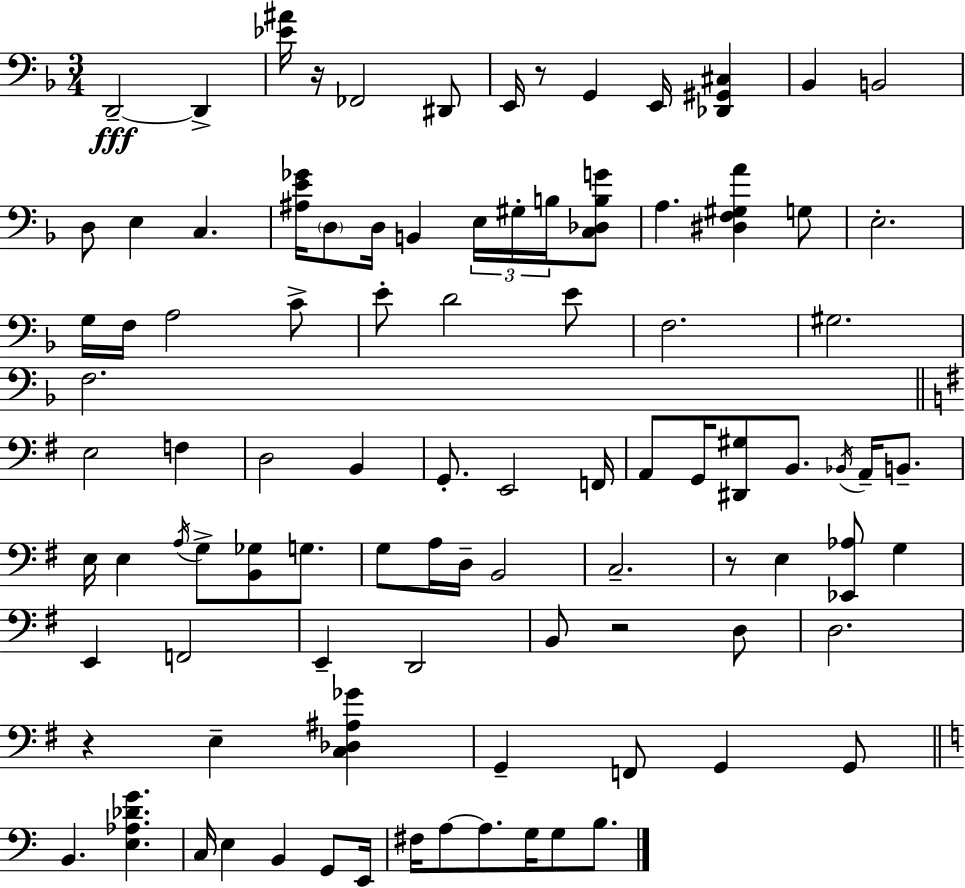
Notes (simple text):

D2/h D2/q [Eb4,A#4]/s R/s Fb2/h D#2/e E2/s R/e G2/q E2/s [Db2,G#2,C#3]/q Bb2/q B2/h D3/e E3/q C3/q. [A#3,E4,Gb4]/s D3/e D3/s B2/q 3(E3/s G#3/s B3/s) [C3,Db3,B3,G4]/e A3/q. [D#3,F3,G#3,A4]/q G3/e E3/h. G3/s F3/s A3/h C4/e E4/e D4/h E4/e F3/h. G#3/h. F3/h. E3/h F3/q D3/h B2/q G2/e. E2/h F2/s A2/e G2/s [D#2,G#3]/e B2/e. {Bb2/s} A2/s B2/e. E3/s E3/q {A3/s} G3/e [B2,Gb3]/e G3/e. G3/e A3/s D3/s B2/h C3/h. R/e E3/q [Eb2,Ab3]/e G3/q E2/q F2/h E2/q D2/h B2/e R/h D3/e D3/h. R/q E3/q [C3,Db3,A#3,Gb4]/q G2/q F2/e G2/q G2/e B2/q. [E3,Ab3,Db4,G4]/q. C3/s E3/q B2/q G2/e E2/s F#3/s A3/e A3/e. G3/s G3/e B3/e.